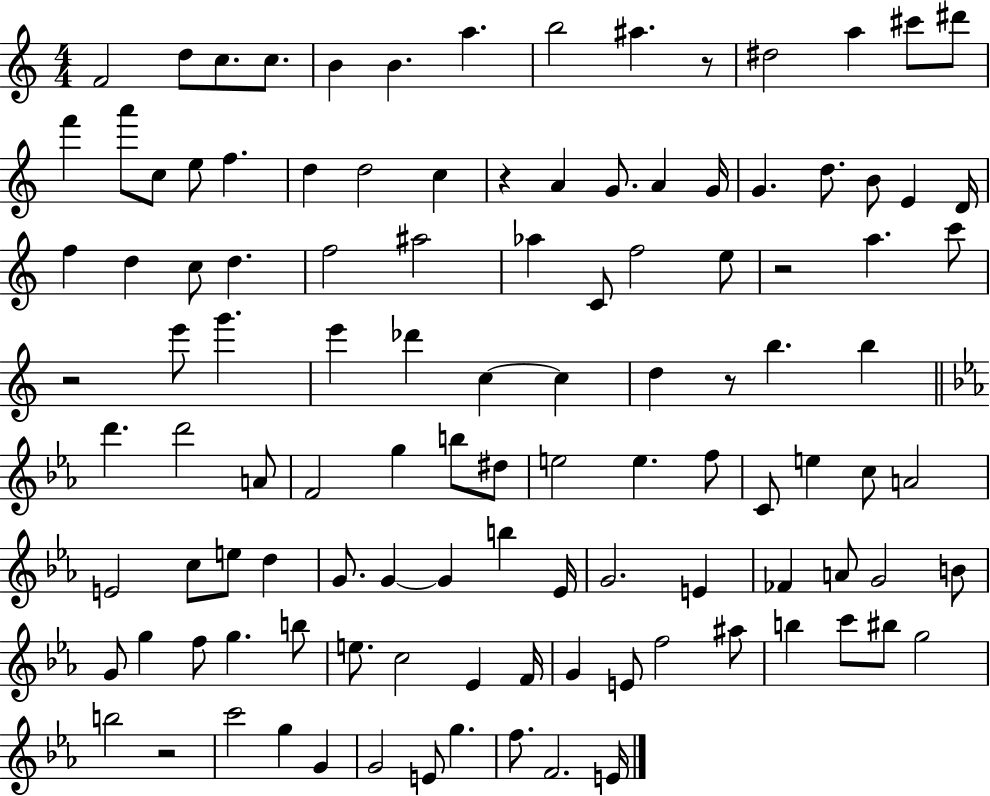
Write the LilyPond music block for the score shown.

{
  \clef treble
  \numericTimeSignature
  \time 4/4
  \key c \major
  f'2 d''8 c''8. c''8. | b'4 b'4. a''4. | b''2 ais''4. r8 | dis''2 a''4 cis'''8 dis'''8 | \break f'''4 a'''8 c''8 e''8 f''4. | d''4 d''2 c''4 | r4 a'4 g'8. a'4 g'16 | g'4. d''8. b'8 e'4 d'16 | \break f''4 d''4 c''8 d''4. | f''2 ais''2 | aes''4 c'8 f''2 e''8 | r2 a''4. c'''8 | \break r2 e'''8 g'''4. | e'''4 des'''4 c''4~ c''4 | d''4 r8 b''4. b''4 | \bar "||" \break \key ees \major d'''4. d'''2 a'8 | f'2 g''4 b''8 dis''8 | e''2 e''4. f''8 | c'8 e''4 c''8 a'2 | \break e'2 c''8 e''8 d''4 | g'8. g'4~ g'4 b''4 ees'16 | g'2. e'4 | fes'4 a'8 g'2 b'8 | \break g'8 g''4 f''8 g''4. b''8 | e''8. c''2 ees'4 f'16 | g'4 e'8 f''2 ais''8 | b''4 c'''8 bis''8 g''2 | \break b''2 r2 | c'''2 g''4 g'4 | g'2 e'8 g''4. | f''8. f'2. e'16 | \break \bar "|."
}